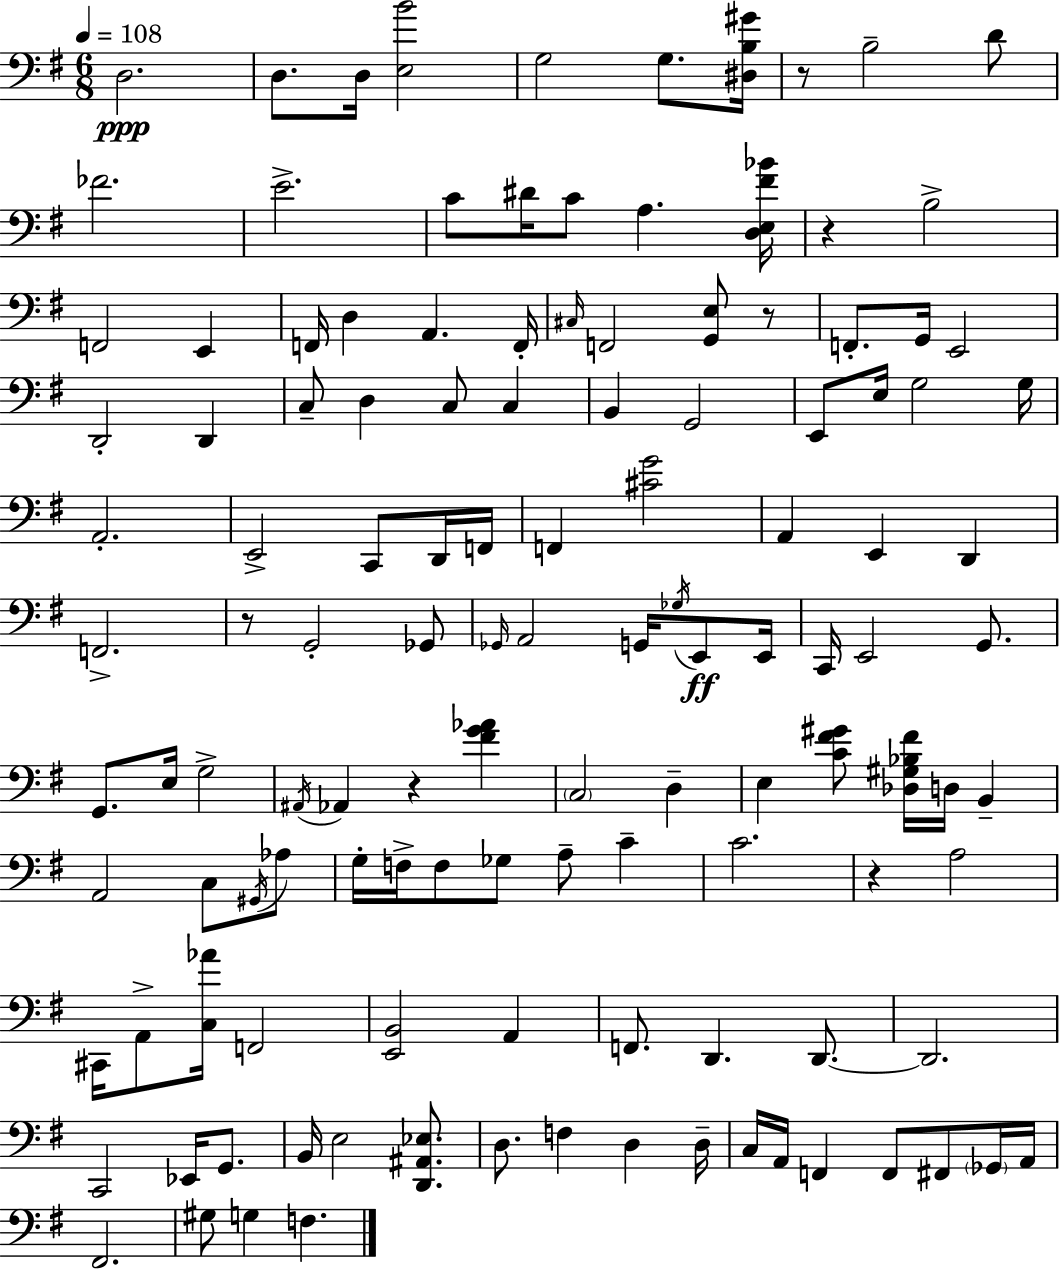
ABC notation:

X:1
T:
M:6/8
L:1/8
Q:1/4=108
K:Em clef=bass
!ppp!D,6 | D,3/2 D,/2 [E,B]4 | G,4 G,3/2 [^D,B,^G]/2 | z !tenuto!B,4 D |
_F6 | !accent!E6 | C ^D/2 C A,3 [=D,E,F_B]/2 | z2 !accent!B,4 |
=F,,4 E,,2 | =F,,/2 D,2 A,,3 .=F,,/2 | {^C,/2} =F,,4 [G,,E,] z | .=F,,3/2 G,,/2 E,,4 |
.D,,4 D,,2 | !tenuto!C, D,2 C, C,2 | B,,2 G,,4 | E,, E,/2 G,4 G,/2 |
.A,,6 | !accent!E,,4 C,, D,,/2 =F,,/2 | =F,,2 [^CG]4 | A,,2 E,,2 D,,2 |
!accent!=F,,6 | z .G,,4 _G,, | {_G,,/2} A,,4 =G,,/2 {/_G,/2} !ff!E,, E,,/2 | C,,/2 E,,4 G,,3/2 |
G,,3/2 E,/2 !accent!G,4 | {/^A,,/2} _A,,2 z2 [FG_A]2 | C,4 !tenuto!D,2 | E,2 [CF^G] [_D,^G,_B,F]/2 =D,/2 !tenuto!=B,,2 |
A,,4 C, {/^G,,/2} _A, | .G,/2 !accent!=F,/2 =F, _G, !tenuto!A, !tenuto!C2 | C6 | z2 A,4 |
^C,,/2 !accent!A,, [=C,_A]/2 =F,,4 | [E,,B,,]4 A,,2 | =F,,3/2 D,,3 D,,3/2- | D,,6 |
C,,4 _E,,/2 G,,3/2 | B,,/2 E,4 [D,,^A,,_E,]3/2 | D,3/2 =F,2 D,2 !tenuto!D,/2 | C,/2 A,,/2 =F,,2 =F,, ^F,, _G,,/2 A,,/2 |
F,,6 | ^G, =G,2 =F,3 |]